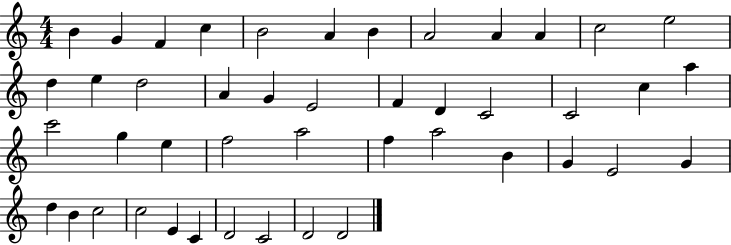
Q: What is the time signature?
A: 4/4